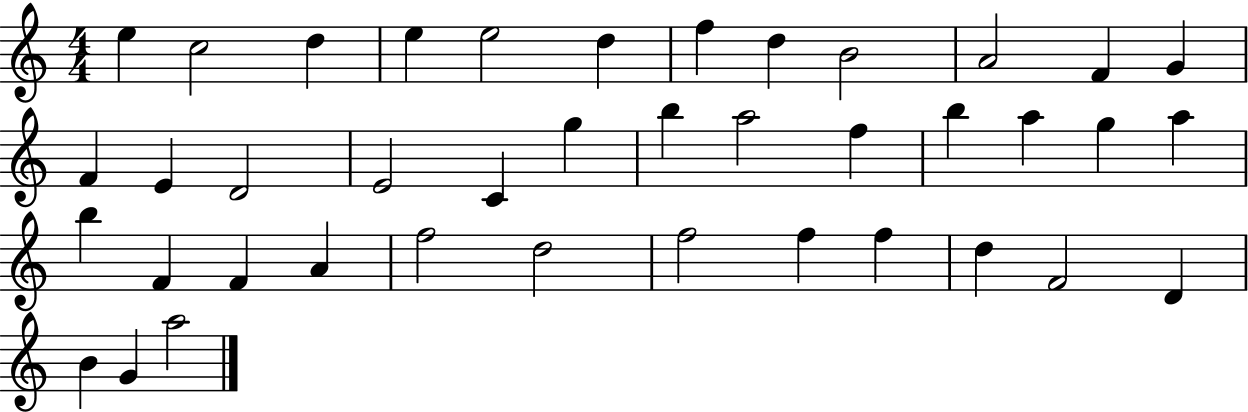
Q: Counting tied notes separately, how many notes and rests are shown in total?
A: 40